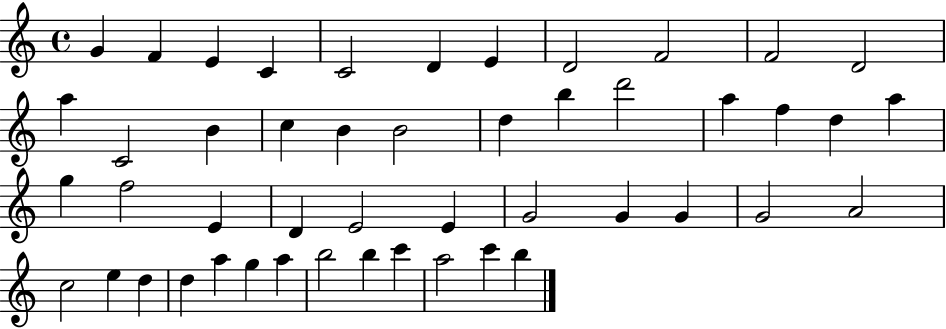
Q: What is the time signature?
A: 4/4